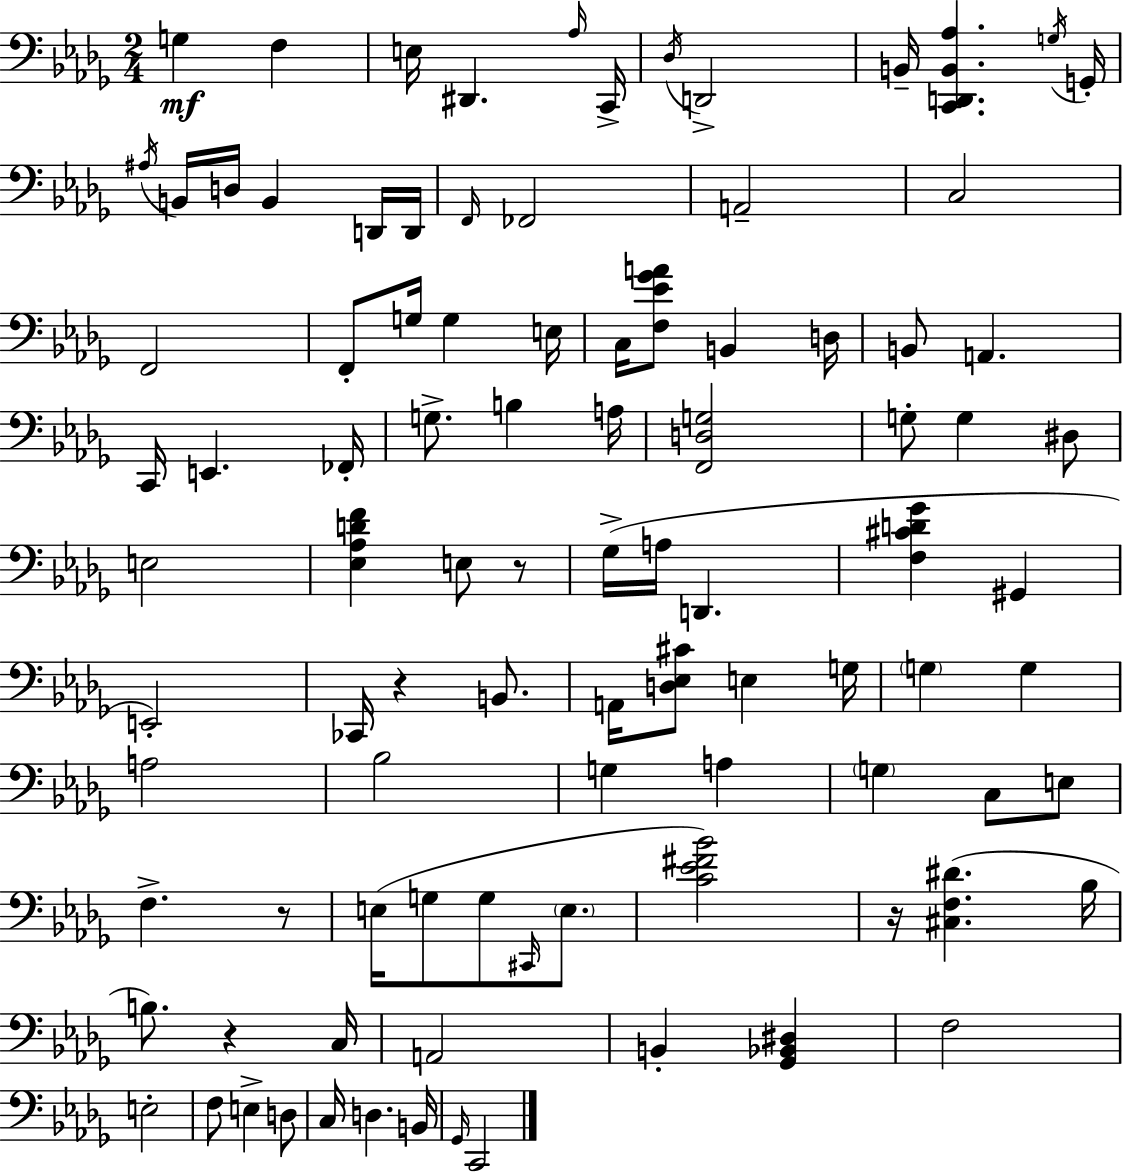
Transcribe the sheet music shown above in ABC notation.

X:1
T:
M:2/4
L:1/8
K:Bbm clef=bass
!mf!=G,2 F,2 | =E,/2 ^D,,3 {A,/2} !accent!C,,/2 | {/D,/2} !accent!=D,,4 | !tenuto!=B,,/2 [C,,=D,,=B,,A,]3 {/=G,/2} .=G,,/2 |
{/^A,/2} =B,,/2 =D,/2 =B,,2 =D,,/2 =D,,/2 | {F,,/2} _F,,4 | !tenuto!=A,,4 | C,4 |
F,,4 | .F,, =G,/2 =G,2 =E,/2 | C,/2 [F,EG=A] =B,,2 =D,/2 | =B,, =A,,3 |
C,,/2 =E,,3 ._F,,/2 | !accent!=G,3/2 =B,2 =A,/2 | [F,,=D,=G,]4 | .=G, =G,2 ^D, |
=E,4 | [E,A,=DF]2 =E, z | (!accent!G,/2 =A,/2 =D,,3 | [F,^C=DG]2 ^G,,2 |
.=E,,4) | _C,,/2 z2 =B,,3/2 | =A,,/2 [=D,E,^C] =E,2 =G,/2 | =G,2 =G,2 |
=A,4 | B,4 | =G,2 =A,2 | =G,2 C, =E, |
!accent!F,3 z | (=E,/2 =G, =G, {^C,,/2} =E,3/2 | [CE^FB]4) | z/2 ([^C,F,^D]3 B,/2 |
=B,3/2) z2 C,/2 | =A,,4 | .=B,,2 [G,,_B,,^D,]2 | F,4 |
.=E,4 | F, !accent!=E,2 =D, | C,/2 =D,3 =B,,/2 | {G,,/2} C,,4 |]